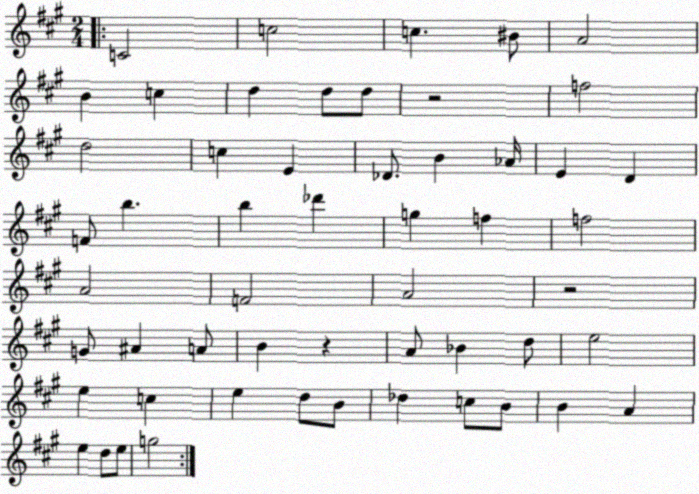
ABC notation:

X:1
T:
M:2/4
L:1/8
K:A
|: =C4 | =c4 | =c3 ^B | A4 |
B2 =c2 | d2 d d | z4 | =f4 |
d4 | =c2 E2 | _D3/2 B2 _A/2 | E2 D2 |
=F b3 | b2 _d'2 | =g2 =f2 | =f4 |
A4 | =F4 | A4 | z4 |
=G ^A2 =A | B2 z2 | A _B2 d | e4 |
e2 =c2 | e2 d B | _d2 =c B | B2 A2 |
e2 d e | =g4 :|